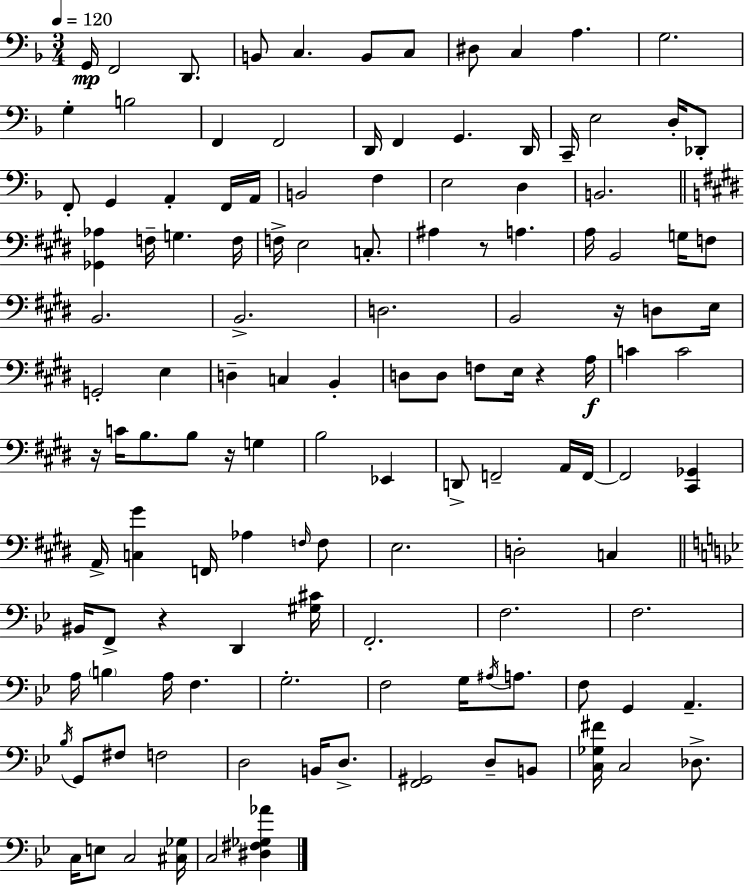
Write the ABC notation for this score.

X:1
T:
M:3/4
L:1/8
Q:1/4=120
K:F clef=bass
!mp!G,,/2 F,,4 D,,3/2 | =B,, C,3 =B,, C, | ^D, C,2 A,3 | G,6 |
.G,2 =B,4 | F,,2 F,,4 | D,,/2 F,,2 G,,3 D,,/2 | !tenuto!C,,/2 E,4 .D,/2 ._D,, |
.F,, G,,2 .A,,2 F,,/2 A,,/2 | =B,,4 F,2 | E,4 D,2 | =B,,6 ||
K:E clef=bass
[_G,,_A,]2 !tenuto!=F,/2 =G,3 =F,/2 | !accent!=F,/2 E,4 .=C,3/2 | ^A,2 z =A,3 | A,/2 B,,4 =G,/2 =F, |
B,,6 | !accent!B,,6 | =D,6 | B,,4 z/2 =D, E,/2 |
.=G,,4 E,2 | !tenuto!=D,2 =C,2 .B,,2 | =D, =D, =F, E,/2 z2 !f!A,/2 | =C2 =C4 |
z/2 =C/2 B,3/2 B, z/2 =G,2 | B,4 _E,,2 | !accent!=D,, !tenuto!=F,,4 A,,/2 =F,,/2- | =F,,4 [C,,_G,,]2 |
!accent!A,,/2 [=C,G]2 =F,,/2 _A,2 {=F,/2} =F, | E,6 | .=D,4 =C,2 ||
K:Gm clef=bass
^B,,/2 !accent!F,, z2 D,,2 [^G,^C]/2 | .F,,6 | F,6 | F,6 |
A,/2 =B,2 A,/2 F,3 | .G,6 | F,4 G,/2 {/^A,/2} =A,3/2 | F, G,,2 !tenuto!A,,3 |
{/B,/2} G,, ^F, =F,4 | D,4 =B,,/2 !accent!D,3/2 | [F,,^G,,]4 !tenuto!D, =B,, | [C,_G,^F]/2 C,4 !accent!_D,3/2 |
C,/2 =E, C,4 [^C,_G,]/2 | C,4 [^D,^F,_G,_A]2 |]